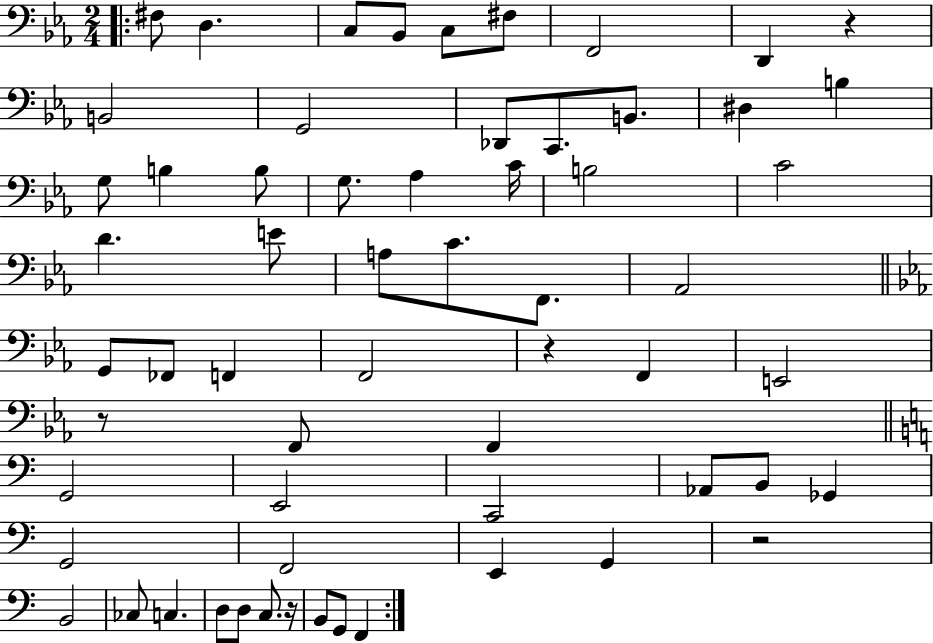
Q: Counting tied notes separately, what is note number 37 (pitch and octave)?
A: F2